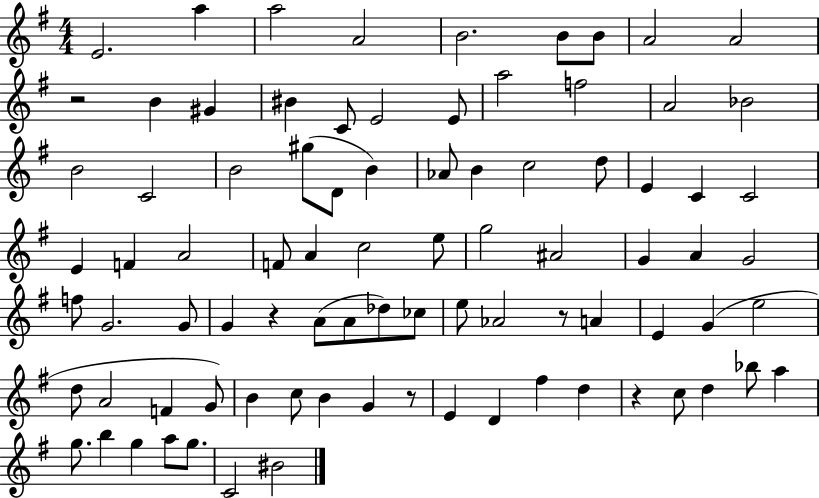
{
  \clef treble
  \numericTimeSignature
  \time 4/4
  \key g \major
  e'2. a''4 | a''2 a'2 | b'2. b'8 b'8 | a'2 a'2 | \break r2 b'4 gis'4 | bis'4 c'8 e'2 e'8 | a''2 f''2 | a'2 bes'2 | \break b'2 c'2 | b'2 gis''8( d'8 b'4) | aes'8 b'4 c''2 d''8 | e'4 c'4 c'2 | \break e'4 f'4 a'2 | f'8 a'4 c''2 e''8 | g''2 ais'2 | g'4 a'4 g'2 | \break f''8 g'2. g'8 | g'4 r4 a'8( a'8 des''8) ces''8 | e''8 aes'2 r8 a'4 | e'4 g'4( e''2 | \break d''8 a'2 f'4 g'8) | b'4 c''8 b'4 g'4 r8 | e'4 d'4 fis''4 d''4 | r4 c''8 d''4 bes''8 a''4 | \break g''8. b''4 g''4 a''8 g''8. | c'2 bis'2 | \bar "|."
}